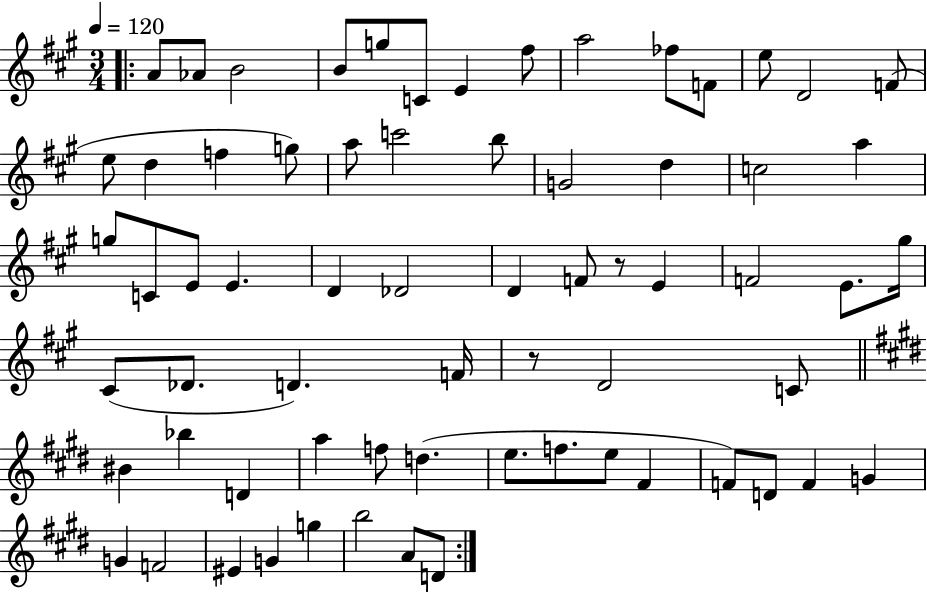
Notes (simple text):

A4/e Ab4/e B4/h B4/e G5/e C4/e E4/q F#5/e A5/h Fb5/e F4/e E5/e D4/h F4/e E5/e D5/q F5/q G5/e A5/e C6/h B5/e G4/h D5/q C5/h A5/q G5/e C4/e E4/e E4/q. D4/q Db4/h D4/q F4/e R/e E4/q F4/h E4/e. G#5/s C#4/e Db4/e. D4/q. F4/s R/e D4/h C4/e B#4/q Bb5/q D4/q A5/q F5/e D5/q. E5/e. F5/e. E5/e F#4/q F4/e D4/e F4/q G4/q G4/q F4/h E#4/q G4/q G5/q B5/h A4/e D4/e